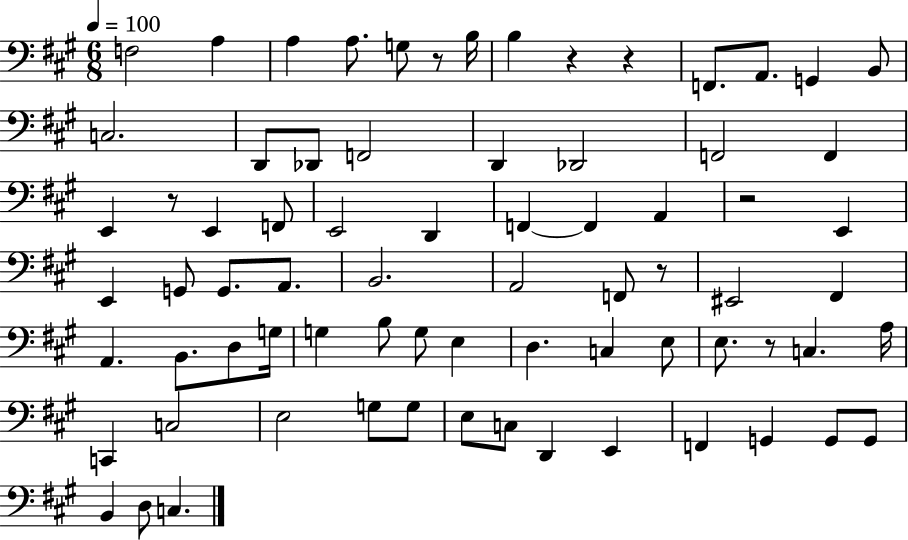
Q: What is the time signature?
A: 6/8